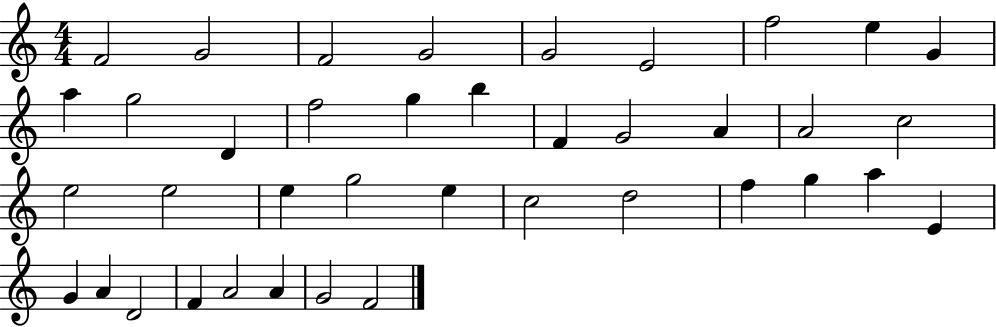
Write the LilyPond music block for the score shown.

{
  \clef treble
  \numericTimeSignature
  \time 4/4
  \key c \major
  f'2 g'2 | f'2 g'2 | g'2 e'2 | f''2 e''4 g'4 | \break a''4 g''2 d'4 | f''2 g''4 b''4 | f'4 g'2 a'4 | a'2 c''2 | \break e''2 e''2 | e''4 g''2 e''4 | c''2 d''2 | f''4 g''4 a''4 e'4 | \break g'4 a'4 d'2 | f'4 a'2 a'4 | g'2 f'2 | \bar "|."
}